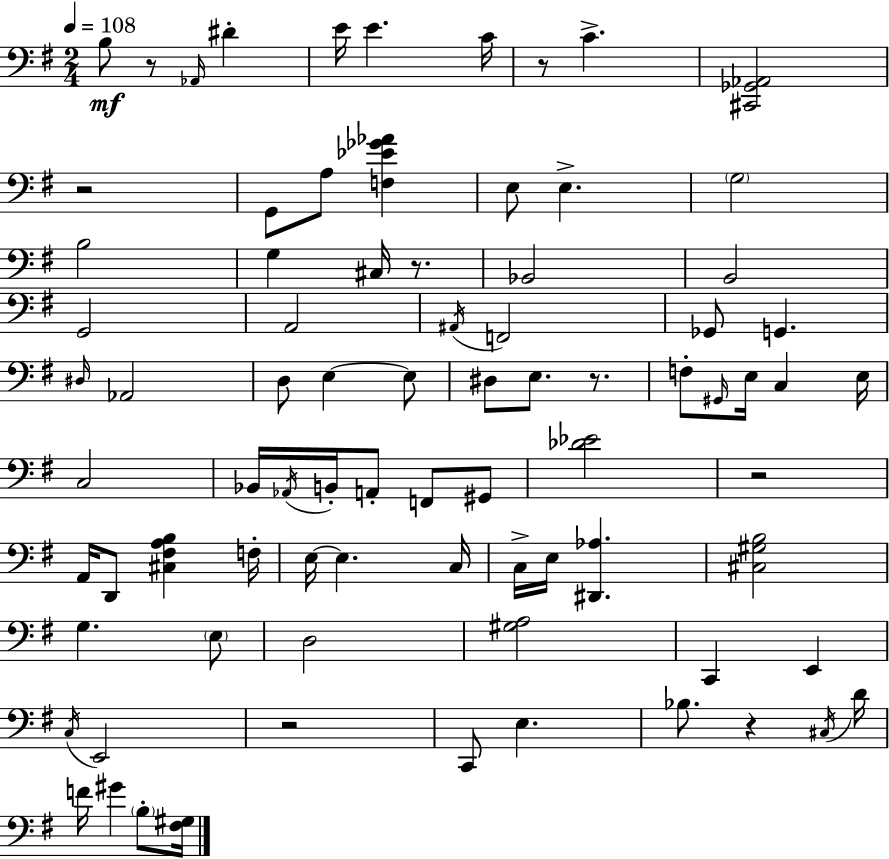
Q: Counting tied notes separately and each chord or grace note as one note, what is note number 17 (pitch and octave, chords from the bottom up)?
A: C#3